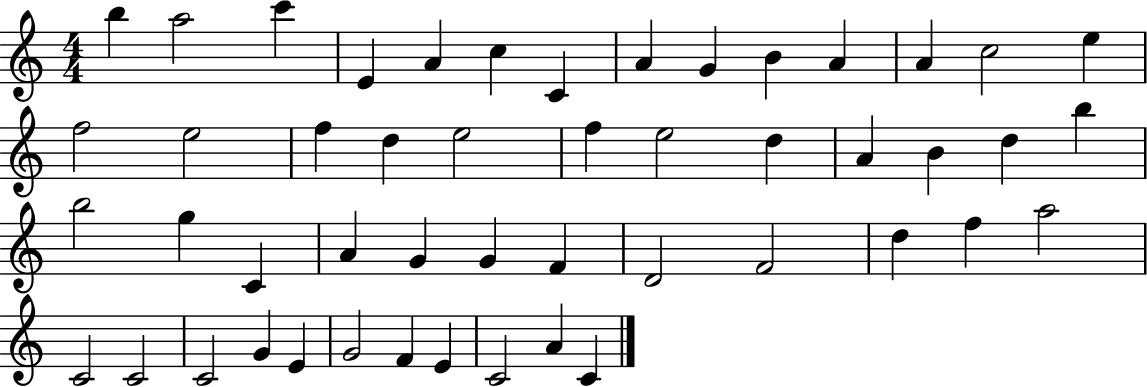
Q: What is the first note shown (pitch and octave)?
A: B5